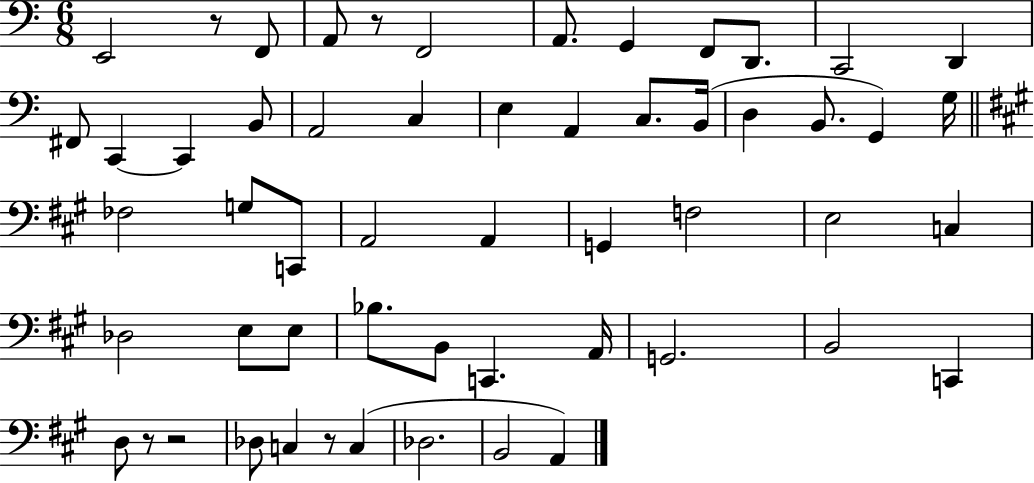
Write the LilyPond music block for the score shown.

{
  \clef bass
  \numericTimeSignature
  \time 6/8
  \key c \major
  e,2 r8 f,8 | a,8 r8 f,2 | a,8. g,4 f,8 d,8. | c,2 d,4 | \break fis,8 c,4~ c,4 b,8 | a,2 c4 | e4 a,4 c8. b,16( | d4 b,8. g,4) g16 | \break \bar "||" \break \key a \major fes2 g8 c,8 | a,2 a,4 | g,4 f2 | e2 c4 | \break des2 e8 e8 | bes8. b,8 c,4. a,16 | g,2. | b,2 c,4 | \break d8 r8 r2 | des8 c4 r8 c4( | des2. | b,2 a,4) | \break \bar "|."
}